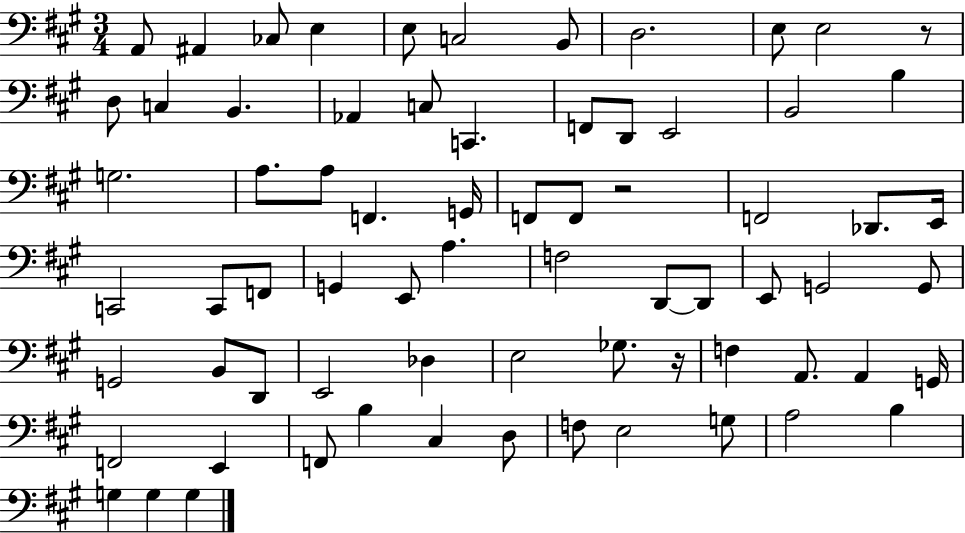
A2/e A#2/q Cb3/e E3/q E3/e C3/h B2/e D3/h. E3/e E3/h R/e D3/e C3/q B2/q. Ab2/q C3/e C2/q. F2/e D2/e E2/h B2/h B3/q G3/h. A3/e. A3/e F2/q. G2/s F2/e F2/e R/h F2/h Db2/e. E2/s C2/h C2/e F2/e G2/q E2/e A3/q. F3/h D2/e D2/e E2/e G2/h G2/e G2/h B2/e D2/e E2/h Db3/q E3/h Gb3/e. R/s F3/q A2/e. A2/q G2/s F2/h E2/q F2/e B3/q C#3/q D3/e F3/e E3/h G3/e A3/h B3/q G3/q G3/q G3/q